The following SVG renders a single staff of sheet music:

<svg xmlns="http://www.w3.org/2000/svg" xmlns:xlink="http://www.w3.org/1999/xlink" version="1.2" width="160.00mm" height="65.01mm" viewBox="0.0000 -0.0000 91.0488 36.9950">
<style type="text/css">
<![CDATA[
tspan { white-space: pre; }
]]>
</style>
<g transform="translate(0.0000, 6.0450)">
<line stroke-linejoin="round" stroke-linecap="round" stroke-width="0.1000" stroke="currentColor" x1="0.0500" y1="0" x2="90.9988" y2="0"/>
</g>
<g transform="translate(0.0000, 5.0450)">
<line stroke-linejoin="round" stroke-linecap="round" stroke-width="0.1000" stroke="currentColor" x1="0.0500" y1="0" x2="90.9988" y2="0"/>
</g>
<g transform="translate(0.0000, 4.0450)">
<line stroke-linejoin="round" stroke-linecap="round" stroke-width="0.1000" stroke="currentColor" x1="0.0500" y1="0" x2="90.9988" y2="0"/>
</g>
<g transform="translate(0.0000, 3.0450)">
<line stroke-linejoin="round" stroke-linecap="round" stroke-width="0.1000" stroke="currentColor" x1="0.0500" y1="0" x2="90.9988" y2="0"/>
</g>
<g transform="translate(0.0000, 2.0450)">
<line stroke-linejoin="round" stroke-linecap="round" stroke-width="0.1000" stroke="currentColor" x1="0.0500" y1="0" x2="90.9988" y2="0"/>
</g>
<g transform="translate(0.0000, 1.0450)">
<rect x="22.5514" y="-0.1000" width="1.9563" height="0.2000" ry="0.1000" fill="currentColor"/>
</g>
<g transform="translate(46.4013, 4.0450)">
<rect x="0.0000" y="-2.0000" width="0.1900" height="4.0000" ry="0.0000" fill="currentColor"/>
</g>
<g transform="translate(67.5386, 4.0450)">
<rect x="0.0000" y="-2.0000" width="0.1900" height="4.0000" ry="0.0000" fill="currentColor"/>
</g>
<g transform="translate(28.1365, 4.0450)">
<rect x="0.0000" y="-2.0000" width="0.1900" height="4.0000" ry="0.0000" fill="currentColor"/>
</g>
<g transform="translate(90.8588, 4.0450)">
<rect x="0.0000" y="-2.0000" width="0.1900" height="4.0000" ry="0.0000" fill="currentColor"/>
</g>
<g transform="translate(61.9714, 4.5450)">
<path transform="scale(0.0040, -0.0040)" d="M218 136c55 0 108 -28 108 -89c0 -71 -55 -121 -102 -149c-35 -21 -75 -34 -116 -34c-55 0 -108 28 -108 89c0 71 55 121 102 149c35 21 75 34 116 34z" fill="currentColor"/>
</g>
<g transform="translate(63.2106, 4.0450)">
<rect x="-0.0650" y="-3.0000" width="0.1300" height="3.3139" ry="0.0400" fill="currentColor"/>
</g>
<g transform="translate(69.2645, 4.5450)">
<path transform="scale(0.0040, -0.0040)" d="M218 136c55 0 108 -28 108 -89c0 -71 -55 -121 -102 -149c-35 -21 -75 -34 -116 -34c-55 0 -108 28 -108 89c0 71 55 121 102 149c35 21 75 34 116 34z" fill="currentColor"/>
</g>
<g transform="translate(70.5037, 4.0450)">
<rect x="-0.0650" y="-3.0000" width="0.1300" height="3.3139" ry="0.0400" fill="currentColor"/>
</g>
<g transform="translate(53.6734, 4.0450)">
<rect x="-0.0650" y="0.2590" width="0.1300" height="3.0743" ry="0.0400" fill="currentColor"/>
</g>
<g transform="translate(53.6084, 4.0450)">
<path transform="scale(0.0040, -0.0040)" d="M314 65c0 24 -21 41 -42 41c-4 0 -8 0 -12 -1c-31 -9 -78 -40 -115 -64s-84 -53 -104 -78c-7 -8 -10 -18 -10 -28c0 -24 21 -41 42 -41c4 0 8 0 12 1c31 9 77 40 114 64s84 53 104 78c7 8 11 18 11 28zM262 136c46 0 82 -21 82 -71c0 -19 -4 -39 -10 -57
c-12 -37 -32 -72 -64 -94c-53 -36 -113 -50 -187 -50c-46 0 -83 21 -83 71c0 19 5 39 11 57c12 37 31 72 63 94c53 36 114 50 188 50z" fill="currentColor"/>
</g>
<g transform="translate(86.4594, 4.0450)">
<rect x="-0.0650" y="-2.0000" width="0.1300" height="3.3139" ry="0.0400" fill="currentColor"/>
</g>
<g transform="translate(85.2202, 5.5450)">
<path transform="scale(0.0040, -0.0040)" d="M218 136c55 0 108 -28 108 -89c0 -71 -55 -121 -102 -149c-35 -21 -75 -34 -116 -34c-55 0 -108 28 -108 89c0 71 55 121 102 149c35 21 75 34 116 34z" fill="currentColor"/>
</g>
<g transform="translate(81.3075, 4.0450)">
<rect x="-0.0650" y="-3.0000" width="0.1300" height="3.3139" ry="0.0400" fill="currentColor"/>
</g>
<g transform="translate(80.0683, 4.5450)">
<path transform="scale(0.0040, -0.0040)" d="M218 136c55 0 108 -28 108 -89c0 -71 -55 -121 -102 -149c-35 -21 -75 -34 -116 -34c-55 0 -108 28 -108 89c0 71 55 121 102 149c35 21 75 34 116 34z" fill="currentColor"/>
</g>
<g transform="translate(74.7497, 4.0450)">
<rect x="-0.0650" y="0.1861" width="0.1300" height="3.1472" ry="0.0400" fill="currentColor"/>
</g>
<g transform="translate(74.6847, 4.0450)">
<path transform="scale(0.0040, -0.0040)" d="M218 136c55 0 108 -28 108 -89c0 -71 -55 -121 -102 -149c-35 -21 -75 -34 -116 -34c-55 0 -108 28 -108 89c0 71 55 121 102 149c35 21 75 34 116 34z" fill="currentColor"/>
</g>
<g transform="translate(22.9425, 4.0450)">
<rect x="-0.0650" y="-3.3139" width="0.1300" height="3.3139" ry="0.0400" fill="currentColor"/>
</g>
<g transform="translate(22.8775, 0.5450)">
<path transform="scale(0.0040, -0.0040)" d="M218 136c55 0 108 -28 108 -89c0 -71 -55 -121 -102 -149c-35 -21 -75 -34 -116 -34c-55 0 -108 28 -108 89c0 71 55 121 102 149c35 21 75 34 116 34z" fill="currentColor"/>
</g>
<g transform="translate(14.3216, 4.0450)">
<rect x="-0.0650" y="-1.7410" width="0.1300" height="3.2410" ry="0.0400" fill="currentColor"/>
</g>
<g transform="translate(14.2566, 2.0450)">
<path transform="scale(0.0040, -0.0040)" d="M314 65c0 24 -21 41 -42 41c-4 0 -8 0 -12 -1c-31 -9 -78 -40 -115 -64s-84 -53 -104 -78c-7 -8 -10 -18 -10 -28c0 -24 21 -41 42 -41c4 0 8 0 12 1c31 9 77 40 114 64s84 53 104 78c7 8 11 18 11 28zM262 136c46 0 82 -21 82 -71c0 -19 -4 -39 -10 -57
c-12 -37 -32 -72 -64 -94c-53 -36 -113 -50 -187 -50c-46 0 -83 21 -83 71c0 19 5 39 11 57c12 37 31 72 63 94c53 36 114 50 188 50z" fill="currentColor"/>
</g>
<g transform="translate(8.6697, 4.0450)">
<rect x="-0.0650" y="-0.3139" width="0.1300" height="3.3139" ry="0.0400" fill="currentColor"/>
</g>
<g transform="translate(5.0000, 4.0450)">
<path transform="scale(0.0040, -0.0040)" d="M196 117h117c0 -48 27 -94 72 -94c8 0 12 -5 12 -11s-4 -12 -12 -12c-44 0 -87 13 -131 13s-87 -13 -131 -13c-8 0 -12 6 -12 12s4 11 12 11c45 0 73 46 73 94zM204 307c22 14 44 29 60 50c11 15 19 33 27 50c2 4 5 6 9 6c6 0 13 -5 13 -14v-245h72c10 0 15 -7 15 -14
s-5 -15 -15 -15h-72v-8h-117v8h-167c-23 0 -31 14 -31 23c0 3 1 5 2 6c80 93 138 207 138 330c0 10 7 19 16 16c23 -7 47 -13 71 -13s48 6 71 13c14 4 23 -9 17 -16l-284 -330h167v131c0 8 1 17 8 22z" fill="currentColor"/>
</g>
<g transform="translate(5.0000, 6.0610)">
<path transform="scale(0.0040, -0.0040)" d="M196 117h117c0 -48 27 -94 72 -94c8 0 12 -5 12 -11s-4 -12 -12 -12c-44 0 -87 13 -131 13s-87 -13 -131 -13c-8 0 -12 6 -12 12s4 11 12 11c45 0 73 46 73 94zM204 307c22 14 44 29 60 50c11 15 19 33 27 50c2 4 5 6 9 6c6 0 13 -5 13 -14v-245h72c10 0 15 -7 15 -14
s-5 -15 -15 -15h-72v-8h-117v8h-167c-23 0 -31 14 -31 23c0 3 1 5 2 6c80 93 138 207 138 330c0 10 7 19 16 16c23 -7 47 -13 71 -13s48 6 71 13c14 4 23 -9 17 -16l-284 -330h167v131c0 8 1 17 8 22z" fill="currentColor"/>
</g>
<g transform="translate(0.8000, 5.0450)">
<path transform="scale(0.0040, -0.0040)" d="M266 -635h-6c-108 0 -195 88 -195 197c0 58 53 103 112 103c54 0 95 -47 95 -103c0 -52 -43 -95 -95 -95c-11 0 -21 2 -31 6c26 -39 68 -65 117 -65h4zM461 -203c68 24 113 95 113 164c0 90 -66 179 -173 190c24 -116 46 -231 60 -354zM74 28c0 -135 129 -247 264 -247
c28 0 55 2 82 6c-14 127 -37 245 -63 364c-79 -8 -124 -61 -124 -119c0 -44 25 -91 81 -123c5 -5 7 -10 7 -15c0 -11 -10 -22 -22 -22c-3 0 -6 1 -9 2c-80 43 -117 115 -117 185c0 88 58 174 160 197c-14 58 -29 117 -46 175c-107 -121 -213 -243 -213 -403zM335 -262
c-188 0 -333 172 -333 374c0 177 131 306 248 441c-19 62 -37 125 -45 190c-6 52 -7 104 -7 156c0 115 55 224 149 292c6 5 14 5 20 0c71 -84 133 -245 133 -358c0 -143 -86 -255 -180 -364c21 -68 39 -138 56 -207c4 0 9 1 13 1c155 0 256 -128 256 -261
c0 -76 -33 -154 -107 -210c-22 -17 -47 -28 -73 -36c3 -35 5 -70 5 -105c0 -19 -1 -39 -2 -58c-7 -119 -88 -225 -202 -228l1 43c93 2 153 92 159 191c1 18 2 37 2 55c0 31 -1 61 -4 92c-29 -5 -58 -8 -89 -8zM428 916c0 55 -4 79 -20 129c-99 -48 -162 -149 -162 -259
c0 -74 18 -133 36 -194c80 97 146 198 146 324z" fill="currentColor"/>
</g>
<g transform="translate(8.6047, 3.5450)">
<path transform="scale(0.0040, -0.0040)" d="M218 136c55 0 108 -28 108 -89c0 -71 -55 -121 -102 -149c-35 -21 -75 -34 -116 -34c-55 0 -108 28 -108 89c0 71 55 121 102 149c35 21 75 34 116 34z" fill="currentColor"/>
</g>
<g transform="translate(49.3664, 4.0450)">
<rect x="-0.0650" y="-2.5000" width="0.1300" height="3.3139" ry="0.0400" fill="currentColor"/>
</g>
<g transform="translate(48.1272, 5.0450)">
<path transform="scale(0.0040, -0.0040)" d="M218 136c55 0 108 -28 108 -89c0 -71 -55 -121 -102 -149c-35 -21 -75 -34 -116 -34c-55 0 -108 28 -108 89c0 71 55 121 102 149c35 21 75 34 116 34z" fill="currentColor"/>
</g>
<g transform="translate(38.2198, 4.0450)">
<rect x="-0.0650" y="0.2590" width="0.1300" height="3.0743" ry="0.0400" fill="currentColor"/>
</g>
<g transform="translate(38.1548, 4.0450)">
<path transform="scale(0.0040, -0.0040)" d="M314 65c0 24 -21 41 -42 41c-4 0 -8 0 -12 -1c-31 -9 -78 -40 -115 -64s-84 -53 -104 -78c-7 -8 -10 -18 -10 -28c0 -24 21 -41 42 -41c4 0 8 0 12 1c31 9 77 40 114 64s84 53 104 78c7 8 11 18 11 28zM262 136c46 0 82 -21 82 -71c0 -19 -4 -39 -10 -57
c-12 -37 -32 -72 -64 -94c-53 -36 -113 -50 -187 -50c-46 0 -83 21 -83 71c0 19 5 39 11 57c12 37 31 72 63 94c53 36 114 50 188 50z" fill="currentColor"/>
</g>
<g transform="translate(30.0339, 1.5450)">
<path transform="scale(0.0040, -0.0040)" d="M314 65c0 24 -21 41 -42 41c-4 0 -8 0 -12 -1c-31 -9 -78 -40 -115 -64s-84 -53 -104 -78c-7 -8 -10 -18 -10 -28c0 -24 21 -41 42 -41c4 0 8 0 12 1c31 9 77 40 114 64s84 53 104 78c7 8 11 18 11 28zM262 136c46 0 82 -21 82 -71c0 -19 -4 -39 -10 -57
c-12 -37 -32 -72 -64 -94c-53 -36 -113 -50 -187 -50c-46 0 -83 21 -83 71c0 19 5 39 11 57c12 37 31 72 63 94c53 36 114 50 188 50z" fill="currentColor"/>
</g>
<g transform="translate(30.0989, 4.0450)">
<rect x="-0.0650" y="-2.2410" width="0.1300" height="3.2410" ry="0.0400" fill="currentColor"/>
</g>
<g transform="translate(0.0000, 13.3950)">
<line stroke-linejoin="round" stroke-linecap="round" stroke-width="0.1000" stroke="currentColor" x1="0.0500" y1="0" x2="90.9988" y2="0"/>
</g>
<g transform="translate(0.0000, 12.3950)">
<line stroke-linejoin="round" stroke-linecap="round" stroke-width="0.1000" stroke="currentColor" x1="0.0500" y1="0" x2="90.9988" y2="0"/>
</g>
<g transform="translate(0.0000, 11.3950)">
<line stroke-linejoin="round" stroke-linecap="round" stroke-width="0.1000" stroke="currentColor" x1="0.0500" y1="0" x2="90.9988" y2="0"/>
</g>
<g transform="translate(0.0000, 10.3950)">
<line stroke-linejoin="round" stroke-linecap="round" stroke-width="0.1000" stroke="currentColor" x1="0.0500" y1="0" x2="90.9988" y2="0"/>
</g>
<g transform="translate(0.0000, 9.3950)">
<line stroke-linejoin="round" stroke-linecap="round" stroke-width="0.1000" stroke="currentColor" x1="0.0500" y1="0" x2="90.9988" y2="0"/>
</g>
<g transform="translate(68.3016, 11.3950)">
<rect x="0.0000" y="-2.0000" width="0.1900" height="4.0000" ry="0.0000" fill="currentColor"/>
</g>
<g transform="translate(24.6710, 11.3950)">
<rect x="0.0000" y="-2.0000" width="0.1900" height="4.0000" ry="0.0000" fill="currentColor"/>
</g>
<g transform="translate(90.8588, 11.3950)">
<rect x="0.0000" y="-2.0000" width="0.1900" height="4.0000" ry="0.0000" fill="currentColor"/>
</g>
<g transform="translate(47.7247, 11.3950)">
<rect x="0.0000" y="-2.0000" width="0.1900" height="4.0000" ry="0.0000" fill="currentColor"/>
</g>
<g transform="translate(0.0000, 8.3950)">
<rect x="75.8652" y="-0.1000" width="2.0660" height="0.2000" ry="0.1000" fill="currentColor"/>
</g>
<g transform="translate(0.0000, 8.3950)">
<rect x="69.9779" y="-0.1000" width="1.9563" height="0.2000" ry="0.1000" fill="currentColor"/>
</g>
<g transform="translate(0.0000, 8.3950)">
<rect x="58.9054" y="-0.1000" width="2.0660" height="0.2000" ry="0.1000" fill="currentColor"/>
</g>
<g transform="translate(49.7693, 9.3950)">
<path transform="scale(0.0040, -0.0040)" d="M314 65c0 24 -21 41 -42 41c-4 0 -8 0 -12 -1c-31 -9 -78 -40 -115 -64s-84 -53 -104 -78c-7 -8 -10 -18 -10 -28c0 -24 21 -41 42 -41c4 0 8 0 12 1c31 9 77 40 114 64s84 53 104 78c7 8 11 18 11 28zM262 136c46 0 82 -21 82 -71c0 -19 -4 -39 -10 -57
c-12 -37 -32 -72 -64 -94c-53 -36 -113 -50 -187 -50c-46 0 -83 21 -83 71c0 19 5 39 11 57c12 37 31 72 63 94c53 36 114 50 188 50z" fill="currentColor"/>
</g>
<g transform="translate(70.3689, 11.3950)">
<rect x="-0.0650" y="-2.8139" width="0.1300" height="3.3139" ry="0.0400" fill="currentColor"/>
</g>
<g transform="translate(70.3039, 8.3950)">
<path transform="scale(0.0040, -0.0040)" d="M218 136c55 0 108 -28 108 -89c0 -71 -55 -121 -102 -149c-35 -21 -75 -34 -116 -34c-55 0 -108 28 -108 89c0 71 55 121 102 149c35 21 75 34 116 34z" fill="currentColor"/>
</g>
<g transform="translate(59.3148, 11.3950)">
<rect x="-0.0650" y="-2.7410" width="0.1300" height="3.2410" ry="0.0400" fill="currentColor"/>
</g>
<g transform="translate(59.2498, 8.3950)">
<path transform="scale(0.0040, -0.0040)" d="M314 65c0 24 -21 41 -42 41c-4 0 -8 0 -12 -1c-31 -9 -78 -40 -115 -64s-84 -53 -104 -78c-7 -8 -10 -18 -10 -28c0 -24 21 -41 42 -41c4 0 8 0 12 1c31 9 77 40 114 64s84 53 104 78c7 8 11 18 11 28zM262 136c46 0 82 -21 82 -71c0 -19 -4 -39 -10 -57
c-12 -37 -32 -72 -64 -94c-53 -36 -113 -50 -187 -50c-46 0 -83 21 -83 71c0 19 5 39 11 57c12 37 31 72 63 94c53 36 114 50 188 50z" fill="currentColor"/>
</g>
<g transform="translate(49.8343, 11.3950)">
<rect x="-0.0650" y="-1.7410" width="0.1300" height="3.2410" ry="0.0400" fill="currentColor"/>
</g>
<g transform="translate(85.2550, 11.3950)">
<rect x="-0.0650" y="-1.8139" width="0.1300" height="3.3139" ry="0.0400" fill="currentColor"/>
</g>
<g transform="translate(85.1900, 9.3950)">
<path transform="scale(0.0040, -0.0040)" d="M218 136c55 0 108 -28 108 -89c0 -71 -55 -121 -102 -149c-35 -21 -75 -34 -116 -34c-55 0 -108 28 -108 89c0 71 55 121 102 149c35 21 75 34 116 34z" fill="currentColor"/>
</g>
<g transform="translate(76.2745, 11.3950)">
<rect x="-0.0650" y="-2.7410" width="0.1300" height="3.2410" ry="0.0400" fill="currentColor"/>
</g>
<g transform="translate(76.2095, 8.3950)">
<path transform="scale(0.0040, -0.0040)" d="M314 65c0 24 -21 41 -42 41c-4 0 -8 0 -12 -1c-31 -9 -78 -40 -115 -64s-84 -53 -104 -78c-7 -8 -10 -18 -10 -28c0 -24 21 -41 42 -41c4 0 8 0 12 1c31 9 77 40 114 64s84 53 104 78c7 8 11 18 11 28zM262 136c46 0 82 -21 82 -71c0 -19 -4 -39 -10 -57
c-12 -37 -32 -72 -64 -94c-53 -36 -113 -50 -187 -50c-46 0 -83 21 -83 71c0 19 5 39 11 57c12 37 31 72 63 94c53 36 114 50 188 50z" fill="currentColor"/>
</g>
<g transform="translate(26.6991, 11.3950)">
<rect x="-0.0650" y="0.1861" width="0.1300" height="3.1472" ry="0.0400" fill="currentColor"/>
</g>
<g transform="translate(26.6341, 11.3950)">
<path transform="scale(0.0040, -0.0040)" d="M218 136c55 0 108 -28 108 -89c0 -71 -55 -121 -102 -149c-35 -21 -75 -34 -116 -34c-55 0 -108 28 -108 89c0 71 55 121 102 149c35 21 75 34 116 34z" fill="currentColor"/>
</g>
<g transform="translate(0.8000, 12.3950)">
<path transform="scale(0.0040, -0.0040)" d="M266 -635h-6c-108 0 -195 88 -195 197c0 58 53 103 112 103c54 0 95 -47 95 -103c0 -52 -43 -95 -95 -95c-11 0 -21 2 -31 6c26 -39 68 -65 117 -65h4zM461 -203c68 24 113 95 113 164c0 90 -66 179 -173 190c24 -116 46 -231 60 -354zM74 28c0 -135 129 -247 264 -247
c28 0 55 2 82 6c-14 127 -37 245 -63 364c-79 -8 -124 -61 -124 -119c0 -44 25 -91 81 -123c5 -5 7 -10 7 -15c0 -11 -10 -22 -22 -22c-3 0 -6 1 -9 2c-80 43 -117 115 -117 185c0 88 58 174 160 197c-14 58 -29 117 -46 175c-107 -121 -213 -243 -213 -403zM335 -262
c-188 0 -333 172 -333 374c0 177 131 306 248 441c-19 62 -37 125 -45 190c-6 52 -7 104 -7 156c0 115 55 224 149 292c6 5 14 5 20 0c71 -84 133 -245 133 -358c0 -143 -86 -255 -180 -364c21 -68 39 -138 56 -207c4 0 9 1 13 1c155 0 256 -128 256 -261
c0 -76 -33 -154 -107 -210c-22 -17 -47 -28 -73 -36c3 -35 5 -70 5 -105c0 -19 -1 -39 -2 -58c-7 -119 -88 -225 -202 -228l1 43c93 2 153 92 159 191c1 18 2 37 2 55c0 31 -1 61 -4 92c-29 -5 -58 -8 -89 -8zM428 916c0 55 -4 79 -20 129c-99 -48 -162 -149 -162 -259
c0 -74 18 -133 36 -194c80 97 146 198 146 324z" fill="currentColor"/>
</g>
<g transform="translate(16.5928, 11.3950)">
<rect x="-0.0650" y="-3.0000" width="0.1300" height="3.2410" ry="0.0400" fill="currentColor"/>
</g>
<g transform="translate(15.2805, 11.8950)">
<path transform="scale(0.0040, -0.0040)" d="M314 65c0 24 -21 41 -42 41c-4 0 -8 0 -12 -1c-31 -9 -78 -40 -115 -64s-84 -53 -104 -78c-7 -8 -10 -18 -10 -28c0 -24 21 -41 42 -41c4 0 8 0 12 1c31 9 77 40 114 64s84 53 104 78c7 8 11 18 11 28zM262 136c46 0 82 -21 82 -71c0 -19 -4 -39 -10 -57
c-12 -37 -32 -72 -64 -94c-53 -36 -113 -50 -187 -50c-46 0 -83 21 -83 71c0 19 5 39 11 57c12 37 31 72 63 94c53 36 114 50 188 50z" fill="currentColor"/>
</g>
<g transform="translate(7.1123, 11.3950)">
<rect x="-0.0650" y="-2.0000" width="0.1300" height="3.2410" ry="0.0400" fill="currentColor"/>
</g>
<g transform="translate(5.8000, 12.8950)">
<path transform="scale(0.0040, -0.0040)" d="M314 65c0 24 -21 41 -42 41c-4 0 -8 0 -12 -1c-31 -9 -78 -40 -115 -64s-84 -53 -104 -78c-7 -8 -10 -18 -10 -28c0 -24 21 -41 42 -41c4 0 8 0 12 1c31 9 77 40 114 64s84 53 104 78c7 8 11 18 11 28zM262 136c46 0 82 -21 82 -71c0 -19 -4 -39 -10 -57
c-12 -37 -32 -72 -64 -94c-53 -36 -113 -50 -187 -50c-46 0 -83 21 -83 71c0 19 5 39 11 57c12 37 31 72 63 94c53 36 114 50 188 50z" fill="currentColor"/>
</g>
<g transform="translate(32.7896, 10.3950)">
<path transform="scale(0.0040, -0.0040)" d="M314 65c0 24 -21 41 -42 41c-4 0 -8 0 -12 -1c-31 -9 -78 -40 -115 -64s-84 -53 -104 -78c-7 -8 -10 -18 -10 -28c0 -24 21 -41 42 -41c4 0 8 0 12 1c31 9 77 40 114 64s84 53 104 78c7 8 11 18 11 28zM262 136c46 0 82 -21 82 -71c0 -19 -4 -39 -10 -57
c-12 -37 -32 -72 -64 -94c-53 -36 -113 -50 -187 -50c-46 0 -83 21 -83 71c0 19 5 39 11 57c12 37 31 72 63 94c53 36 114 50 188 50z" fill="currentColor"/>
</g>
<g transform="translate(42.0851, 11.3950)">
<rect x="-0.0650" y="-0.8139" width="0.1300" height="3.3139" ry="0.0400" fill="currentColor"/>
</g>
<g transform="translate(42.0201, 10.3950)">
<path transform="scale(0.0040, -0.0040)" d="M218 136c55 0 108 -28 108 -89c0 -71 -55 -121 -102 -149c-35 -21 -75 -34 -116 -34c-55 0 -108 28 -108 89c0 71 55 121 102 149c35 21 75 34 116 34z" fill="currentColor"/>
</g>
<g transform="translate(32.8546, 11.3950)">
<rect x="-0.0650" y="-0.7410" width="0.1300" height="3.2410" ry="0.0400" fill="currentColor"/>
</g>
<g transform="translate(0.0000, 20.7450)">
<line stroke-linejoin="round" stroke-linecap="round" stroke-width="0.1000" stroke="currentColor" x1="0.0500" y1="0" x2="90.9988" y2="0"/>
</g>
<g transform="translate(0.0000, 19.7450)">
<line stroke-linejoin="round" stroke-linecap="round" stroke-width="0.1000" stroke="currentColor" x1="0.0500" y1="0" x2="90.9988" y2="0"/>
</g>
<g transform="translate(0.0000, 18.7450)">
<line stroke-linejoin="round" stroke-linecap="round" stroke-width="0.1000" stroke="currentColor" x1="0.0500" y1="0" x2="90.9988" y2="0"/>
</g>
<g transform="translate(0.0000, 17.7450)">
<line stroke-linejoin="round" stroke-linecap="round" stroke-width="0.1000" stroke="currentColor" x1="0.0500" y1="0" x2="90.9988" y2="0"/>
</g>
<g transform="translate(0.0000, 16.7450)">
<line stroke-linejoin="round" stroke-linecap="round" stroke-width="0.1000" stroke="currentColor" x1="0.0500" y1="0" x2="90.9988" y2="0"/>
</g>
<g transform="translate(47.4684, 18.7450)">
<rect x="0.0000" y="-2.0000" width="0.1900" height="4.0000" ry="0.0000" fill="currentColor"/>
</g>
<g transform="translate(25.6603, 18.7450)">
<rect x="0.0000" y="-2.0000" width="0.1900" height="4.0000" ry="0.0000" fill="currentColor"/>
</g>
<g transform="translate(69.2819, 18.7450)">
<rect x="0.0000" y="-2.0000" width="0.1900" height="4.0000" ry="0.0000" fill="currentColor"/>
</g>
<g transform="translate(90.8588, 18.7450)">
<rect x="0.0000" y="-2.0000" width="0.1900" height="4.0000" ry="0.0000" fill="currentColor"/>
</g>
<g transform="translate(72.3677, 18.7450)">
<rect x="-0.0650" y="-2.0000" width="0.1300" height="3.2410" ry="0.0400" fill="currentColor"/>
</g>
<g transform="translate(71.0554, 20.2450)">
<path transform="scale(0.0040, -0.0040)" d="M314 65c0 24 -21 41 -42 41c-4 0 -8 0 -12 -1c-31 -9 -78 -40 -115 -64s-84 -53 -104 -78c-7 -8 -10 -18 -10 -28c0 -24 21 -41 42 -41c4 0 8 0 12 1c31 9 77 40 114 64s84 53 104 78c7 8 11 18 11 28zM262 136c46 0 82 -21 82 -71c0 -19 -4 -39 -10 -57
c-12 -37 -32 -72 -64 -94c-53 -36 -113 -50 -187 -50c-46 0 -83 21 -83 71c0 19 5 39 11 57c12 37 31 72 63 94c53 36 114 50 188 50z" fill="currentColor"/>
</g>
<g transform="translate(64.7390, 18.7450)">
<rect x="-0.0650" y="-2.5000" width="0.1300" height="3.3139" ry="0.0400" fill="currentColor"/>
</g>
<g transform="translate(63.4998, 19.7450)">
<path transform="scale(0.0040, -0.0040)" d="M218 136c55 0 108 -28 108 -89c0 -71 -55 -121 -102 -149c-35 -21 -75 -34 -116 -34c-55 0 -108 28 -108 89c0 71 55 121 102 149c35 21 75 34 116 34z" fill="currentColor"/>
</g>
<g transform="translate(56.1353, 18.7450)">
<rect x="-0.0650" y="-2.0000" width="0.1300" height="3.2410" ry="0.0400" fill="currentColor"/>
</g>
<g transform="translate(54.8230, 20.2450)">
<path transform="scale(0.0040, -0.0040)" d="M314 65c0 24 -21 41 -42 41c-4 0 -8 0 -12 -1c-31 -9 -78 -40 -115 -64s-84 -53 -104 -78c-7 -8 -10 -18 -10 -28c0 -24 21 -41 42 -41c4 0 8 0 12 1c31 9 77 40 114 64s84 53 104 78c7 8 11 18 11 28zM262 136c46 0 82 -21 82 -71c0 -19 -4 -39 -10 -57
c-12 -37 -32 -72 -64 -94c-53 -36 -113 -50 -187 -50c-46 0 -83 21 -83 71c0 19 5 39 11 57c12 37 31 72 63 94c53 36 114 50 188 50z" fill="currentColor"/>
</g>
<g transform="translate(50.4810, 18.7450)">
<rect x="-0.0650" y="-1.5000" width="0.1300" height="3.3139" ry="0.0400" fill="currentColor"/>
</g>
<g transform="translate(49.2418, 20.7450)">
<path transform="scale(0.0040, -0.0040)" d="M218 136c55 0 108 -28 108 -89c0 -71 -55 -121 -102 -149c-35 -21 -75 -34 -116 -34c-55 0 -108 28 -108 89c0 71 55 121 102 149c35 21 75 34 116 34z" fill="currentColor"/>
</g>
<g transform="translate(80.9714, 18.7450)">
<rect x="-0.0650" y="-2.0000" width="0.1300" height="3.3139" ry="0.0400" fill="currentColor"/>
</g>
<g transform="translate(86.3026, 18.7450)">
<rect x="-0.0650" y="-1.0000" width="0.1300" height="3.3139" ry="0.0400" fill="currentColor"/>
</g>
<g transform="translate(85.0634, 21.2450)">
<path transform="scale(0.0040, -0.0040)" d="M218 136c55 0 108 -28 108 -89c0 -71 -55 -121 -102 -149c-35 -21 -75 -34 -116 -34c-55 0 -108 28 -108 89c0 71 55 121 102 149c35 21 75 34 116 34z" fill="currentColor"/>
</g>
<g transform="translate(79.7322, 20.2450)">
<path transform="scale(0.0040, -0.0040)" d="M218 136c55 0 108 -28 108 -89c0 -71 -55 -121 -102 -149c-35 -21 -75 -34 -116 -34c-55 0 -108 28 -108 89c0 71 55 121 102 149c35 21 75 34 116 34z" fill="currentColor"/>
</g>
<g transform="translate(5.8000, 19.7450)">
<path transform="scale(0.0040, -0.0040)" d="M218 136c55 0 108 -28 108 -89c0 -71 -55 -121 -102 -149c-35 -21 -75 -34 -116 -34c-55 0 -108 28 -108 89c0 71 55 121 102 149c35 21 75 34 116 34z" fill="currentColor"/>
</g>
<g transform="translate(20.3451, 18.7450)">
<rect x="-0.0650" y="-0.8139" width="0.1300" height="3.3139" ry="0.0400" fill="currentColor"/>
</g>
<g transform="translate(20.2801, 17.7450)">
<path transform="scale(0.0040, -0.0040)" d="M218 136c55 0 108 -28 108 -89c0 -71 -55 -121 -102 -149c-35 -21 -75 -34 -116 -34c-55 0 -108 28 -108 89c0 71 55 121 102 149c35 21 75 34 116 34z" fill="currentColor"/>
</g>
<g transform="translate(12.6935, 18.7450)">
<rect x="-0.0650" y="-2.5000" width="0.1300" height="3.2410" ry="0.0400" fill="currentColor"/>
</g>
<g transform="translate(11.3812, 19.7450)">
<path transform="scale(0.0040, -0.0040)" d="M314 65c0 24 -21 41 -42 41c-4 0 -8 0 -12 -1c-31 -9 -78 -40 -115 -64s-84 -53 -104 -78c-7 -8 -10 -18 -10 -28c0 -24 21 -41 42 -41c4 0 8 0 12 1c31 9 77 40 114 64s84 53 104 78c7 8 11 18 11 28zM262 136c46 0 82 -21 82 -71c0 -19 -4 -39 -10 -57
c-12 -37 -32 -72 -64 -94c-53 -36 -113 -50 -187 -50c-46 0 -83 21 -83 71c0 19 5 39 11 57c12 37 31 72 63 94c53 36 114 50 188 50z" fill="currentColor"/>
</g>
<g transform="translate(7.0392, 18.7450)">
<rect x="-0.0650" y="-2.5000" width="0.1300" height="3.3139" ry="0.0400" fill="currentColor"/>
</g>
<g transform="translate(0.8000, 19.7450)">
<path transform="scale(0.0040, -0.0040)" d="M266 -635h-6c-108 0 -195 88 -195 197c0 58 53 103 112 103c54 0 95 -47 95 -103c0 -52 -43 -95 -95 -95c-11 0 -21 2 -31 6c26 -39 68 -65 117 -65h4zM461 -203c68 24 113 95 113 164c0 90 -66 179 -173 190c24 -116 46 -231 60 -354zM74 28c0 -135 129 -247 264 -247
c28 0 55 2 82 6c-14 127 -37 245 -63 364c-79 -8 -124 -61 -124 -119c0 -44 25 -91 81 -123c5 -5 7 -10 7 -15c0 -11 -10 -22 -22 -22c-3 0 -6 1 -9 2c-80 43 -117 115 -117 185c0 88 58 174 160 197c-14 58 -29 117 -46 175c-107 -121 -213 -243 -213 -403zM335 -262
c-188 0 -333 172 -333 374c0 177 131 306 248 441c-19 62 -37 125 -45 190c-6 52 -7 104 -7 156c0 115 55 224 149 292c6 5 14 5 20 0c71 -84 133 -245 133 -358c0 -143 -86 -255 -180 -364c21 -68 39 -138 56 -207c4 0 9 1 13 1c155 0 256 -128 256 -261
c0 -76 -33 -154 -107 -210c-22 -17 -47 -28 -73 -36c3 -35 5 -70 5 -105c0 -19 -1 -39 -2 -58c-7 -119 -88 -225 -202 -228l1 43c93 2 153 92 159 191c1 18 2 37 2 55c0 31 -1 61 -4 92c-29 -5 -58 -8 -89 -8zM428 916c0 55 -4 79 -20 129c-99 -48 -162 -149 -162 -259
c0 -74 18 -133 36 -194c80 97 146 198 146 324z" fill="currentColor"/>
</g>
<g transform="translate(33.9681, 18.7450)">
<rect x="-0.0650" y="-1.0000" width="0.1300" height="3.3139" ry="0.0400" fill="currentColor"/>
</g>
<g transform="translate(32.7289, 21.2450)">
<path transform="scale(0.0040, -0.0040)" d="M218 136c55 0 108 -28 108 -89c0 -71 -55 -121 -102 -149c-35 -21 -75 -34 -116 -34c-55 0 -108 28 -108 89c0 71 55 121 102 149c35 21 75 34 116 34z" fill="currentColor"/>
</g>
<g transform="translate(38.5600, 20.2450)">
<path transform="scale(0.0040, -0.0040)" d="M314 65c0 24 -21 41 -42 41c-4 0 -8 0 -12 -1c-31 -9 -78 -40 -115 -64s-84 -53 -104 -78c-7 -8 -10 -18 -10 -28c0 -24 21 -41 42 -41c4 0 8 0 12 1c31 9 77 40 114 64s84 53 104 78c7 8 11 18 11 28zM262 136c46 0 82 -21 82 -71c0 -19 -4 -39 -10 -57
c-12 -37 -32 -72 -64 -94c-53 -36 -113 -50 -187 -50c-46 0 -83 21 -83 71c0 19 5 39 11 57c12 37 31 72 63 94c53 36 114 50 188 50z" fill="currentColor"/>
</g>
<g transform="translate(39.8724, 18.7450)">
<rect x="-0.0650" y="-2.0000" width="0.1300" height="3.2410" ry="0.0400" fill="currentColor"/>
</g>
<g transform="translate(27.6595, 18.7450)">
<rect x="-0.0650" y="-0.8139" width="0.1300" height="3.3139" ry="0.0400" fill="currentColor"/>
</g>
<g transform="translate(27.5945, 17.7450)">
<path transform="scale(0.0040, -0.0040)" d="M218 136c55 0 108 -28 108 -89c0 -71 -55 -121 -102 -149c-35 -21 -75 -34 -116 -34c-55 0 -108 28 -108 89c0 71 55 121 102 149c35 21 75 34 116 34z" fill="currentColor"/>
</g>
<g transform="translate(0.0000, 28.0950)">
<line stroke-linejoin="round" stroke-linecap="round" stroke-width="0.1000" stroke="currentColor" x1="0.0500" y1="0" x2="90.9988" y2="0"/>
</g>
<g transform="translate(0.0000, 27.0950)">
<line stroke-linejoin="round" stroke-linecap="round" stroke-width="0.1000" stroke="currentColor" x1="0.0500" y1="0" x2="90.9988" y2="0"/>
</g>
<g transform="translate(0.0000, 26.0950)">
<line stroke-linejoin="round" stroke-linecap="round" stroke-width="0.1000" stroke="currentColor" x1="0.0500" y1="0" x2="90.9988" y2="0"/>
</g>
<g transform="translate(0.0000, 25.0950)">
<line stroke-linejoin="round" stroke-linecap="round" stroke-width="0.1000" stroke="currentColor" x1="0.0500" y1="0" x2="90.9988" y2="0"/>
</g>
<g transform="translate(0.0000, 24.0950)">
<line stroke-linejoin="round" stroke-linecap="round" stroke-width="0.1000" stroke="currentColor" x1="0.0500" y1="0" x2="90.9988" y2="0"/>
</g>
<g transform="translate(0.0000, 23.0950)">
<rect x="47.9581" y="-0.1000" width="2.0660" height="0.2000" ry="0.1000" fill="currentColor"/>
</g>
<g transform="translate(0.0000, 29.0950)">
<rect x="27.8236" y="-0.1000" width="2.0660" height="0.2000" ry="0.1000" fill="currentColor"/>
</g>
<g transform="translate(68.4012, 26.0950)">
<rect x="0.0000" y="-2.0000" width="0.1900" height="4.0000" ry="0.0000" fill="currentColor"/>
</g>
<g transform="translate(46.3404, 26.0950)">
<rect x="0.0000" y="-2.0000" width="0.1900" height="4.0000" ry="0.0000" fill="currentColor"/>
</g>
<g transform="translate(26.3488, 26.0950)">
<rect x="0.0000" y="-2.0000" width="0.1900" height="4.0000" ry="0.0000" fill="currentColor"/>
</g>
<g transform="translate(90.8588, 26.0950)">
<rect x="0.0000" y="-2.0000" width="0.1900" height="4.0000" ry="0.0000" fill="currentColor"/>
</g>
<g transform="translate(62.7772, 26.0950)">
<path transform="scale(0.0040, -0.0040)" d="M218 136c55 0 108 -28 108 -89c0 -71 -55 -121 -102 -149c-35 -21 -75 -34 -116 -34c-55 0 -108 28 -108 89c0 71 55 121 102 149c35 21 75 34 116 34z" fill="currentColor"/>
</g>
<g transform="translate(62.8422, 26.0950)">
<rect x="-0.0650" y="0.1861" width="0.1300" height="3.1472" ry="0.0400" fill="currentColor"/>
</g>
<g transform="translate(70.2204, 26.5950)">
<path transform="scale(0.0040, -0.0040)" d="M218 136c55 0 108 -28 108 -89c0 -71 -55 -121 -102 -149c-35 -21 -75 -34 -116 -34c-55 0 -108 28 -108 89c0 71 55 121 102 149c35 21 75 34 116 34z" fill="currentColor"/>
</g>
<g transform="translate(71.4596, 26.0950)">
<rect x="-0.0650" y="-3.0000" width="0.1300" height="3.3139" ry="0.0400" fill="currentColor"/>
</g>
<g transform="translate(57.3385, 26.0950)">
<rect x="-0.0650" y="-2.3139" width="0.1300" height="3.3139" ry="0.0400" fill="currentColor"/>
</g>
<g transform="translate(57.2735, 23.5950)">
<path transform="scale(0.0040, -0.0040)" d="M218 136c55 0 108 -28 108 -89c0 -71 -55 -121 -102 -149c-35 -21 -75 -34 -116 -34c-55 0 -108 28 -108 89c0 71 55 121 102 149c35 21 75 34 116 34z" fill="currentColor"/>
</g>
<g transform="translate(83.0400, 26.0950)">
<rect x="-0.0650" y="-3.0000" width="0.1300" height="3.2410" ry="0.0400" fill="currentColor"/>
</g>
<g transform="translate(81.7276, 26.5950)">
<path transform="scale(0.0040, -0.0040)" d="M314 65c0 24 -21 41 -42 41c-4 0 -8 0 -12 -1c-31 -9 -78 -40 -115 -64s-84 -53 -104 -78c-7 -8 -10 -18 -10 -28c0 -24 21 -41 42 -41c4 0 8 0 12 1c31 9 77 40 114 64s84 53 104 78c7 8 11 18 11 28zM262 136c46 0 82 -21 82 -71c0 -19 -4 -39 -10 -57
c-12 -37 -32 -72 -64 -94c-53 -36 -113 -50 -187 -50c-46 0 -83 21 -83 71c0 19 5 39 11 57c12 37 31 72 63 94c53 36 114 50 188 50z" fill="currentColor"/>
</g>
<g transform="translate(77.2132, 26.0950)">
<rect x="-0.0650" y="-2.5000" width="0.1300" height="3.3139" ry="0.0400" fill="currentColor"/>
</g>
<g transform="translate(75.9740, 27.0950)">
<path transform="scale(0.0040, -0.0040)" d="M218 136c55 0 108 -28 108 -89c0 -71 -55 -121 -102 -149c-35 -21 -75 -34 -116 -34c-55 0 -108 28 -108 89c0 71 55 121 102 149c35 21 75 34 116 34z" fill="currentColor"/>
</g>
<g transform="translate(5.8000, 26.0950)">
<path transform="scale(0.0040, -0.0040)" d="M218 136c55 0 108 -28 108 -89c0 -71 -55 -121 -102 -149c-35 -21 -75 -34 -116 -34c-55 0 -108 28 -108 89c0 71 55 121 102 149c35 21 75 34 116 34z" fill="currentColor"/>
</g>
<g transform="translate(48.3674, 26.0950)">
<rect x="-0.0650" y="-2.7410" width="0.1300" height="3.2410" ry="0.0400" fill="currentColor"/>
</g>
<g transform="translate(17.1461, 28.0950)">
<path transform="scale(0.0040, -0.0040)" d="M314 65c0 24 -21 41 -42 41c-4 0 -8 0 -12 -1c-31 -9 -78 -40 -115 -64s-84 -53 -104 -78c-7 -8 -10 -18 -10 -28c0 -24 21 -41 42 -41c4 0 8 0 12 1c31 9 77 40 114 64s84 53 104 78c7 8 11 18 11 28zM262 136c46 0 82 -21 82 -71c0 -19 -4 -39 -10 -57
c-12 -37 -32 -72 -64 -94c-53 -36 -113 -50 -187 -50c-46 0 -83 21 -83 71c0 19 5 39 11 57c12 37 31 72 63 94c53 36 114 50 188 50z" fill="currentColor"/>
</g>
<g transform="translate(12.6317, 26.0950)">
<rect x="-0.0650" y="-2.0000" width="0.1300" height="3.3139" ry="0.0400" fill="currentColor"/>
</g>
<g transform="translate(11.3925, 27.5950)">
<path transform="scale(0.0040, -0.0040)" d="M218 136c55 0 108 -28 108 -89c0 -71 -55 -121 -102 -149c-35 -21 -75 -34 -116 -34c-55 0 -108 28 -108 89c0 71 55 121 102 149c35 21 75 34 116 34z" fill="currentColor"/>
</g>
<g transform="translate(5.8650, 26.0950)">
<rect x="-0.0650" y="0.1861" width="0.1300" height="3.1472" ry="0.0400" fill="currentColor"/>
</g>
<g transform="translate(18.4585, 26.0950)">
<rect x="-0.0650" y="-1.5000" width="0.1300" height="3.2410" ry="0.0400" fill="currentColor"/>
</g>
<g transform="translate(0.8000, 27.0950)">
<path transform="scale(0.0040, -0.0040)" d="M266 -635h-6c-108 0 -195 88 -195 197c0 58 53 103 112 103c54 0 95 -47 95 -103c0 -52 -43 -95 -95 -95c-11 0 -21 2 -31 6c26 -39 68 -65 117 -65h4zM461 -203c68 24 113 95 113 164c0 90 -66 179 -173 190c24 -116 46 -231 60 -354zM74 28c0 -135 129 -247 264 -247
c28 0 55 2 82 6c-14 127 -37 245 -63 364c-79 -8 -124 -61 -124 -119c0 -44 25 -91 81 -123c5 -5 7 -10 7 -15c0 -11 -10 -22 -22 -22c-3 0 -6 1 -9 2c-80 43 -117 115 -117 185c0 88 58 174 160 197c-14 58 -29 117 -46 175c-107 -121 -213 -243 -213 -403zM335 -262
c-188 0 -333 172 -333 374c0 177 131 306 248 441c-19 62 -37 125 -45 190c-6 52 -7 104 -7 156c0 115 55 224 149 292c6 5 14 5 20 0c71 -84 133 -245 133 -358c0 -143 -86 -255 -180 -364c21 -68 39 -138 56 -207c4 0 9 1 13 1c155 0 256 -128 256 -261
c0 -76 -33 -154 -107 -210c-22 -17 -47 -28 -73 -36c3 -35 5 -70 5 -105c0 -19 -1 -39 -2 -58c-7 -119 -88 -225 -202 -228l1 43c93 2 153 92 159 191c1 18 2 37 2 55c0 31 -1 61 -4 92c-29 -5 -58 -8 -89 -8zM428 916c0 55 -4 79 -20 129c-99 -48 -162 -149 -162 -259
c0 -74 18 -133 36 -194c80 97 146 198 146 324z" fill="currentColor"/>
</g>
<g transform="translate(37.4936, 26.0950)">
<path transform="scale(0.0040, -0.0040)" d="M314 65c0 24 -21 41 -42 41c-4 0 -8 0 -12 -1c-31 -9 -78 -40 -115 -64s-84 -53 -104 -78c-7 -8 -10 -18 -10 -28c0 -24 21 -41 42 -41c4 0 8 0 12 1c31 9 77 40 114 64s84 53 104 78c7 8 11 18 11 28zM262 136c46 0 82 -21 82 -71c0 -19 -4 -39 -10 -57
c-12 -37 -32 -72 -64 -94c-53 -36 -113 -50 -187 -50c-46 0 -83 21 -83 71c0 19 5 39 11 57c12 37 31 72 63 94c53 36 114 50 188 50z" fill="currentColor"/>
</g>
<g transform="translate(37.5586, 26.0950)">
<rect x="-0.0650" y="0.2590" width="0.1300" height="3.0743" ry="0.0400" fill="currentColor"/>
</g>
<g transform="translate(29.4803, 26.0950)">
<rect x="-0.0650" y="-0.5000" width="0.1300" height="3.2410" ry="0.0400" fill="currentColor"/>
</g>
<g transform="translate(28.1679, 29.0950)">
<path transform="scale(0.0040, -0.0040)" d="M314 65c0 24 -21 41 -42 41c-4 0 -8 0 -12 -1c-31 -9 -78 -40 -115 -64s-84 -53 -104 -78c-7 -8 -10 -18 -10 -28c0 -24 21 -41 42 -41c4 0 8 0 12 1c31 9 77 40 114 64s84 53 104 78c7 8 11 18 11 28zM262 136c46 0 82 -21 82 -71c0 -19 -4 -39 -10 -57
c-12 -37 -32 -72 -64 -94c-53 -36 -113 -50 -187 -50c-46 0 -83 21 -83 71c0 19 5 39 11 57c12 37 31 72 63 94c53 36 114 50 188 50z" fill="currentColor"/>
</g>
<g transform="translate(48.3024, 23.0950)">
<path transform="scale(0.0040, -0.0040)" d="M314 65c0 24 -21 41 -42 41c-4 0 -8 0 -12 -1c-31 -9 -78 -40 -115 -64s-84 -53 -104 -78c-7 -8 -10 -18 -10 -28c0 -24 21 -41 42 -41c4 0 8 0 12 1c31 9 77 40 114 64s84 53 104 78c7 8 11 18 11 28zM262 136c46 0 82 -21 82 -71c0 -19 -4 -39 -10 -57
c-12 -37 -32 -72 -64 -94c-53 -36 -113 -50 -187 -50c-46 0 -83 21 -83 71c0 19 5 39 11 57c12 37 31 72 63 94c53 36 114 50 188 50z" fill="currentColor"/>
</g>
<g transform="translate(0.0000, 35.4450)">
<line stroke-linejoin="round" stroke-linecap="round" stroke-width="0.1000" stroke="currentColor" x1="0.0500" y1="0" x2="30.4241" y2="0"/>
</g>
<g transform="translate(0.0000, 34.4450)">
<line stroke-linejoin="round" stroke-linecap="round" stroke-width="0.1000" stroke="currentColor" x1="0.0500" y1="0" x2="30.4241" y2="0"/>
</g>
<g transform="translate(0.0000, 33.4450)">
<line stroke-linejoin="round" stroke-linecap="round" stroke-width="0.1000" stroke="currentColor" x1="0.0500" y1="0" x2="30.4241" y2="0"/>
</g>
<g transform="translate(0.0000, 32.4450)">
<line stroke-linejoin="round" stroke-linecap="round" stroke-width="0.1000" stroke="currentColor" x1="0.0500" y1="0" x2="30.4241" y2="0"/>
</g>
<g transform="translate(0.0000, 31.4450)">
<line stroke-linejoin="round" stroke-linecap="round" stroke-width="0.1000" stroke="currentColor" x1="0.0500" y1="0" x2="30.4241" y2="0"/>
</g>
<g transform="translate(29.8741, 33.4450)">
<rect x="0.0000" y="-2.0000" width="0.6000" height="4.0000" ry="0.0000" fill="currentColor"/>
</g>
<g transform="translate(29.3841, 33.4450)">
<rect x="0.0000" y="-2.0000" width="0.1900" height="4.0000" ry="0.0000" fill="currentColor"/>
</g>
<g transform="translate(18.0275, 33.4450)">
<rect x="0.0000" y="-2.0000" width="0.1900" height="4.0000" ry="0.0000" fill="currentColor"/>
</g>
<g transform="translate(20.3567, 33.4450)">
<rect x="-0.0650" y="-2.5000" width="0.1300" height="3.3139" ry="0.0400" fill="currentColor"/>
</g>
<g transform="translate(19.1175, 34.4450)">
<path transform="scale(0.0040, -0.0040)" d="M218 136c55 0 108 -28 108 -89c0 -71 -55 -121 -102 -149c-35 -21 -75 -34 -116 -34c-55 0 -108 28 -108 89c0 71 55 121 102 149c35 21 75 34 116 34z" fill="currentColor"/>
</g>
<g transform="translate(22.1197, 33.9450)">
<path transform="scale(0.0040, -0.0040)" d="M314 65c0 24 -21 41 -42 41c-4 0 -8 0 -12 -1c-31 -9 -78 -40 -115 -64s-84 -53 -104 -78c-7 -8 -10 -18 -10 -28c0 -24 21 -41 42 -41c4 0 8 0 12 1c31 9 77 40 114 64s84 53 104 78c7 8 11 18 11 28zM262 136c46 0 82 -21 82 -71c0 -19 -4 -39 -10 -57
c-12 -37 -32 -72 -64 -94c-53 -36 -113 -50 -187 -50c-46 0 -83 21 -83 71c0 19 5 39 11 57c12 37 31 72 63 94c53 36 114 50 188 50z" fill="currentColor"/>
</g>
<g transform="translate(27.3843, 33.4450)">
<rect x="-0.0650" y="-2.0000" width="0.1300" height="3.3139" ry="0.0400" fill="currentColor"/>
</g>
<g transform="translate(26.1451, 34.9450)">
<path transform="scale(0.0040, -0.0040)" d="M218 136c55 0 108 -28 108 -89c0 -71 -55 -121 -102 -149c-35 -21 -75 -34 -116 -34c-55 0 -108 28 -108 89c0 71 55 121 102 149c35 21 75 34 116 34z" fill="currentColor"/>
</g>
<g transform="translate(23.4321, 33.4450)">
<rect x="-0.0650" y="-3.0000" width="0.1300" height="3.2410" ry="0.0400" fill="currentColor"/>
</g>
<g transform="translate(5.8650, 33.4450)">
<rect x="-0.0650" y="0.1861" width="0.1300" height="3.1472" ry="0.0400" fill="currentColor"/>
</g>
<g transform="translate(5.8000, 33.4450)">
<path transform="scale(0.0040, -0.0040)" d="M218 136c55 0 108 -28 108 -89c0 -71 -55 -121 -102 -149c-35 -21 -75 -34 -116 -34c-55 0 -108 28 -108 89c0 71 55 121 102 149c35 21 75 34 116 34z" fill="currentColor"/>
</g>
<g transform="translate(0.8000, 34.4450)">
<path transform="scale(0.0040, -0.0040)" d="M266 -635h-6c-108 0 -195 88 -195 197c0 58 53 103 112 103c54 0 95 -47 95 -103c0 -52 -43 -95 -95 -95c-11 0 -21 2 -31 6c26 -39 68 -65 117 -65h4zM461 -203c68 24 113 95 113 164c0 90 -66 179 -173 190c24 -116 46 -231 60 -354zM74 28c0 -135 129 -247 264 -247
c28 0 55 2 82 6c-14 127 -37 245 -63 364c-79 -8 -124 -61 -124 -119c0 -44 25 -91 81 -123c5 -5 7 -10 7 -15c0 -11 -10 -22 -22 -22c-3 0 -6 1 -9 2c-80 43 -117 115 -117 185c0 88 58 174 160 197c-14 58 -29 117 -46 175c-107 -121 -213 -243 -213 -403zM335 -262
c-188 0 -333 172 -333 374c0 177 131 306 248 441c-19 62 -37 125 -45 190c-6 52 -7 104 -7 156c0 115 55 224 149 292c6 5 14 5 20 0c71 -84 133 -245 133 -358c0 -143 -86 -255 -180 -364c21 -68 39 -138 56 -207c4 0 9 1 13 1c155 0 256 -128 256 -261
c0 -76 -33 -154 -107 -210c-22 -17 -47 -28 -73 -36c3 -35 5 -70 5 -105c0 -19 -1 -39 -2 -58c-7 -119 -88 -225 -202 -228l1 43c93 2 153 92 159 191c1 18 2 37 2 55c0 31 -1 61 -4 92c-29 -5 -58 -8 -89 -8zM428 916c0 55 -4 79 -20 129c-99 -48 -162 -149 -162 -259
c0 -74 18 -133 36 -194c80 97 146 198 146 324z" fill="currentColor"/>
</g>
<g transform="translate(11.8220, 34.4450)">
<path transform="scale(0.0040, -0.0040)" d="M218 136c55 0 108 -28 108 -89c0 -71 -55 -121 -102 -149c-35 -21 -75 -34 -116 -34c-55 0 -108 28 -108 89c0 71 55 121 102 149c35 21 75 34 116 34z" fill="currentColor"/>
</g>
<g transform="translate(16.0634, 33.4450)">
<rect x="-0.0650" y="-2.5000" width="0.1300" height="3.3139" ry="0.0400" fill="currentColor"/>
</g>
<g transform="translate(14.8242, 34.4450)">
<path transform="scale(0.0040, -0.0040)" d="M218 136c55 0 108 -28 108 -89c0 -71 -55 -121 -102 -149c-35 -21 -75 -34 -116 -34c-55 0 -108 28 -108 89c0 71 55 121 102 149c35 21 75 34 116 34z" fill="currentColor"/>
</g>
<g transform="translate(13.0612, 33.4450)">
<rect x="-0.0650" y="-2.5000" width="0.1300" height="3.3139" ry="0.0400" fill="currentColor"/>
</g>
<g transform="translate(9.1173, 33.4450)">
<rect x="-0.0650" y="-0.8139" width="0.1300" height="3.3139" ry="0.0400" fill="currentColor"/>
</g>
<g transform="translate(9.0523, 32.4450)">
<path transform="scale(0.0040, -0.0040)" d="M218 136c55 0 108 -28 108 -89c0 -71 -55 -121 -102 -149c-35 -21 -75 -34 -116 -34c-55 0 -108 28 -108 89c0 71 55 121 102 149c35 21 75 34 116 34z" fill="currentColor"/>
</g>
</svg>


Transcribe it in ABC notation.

X:1
T:
M:4/4
L:1/8
K:C
c2 f4 b2 | g4 B4 | G2 B4 A2 | A2 B2 A2 F2 |
F4 A4 | B2 d4 d2 | f4 a4 | a2 a4 f2 |
G2 G4 d2 | d2 D2 F4 | E2 F4 G2 | F4 F2 D2 |
B2 F2 E4 | C4 B4 | a4 g2 B2 | A2 G2 A4 |
B2 d2 G2 G2 | G2 A4 F2 |]